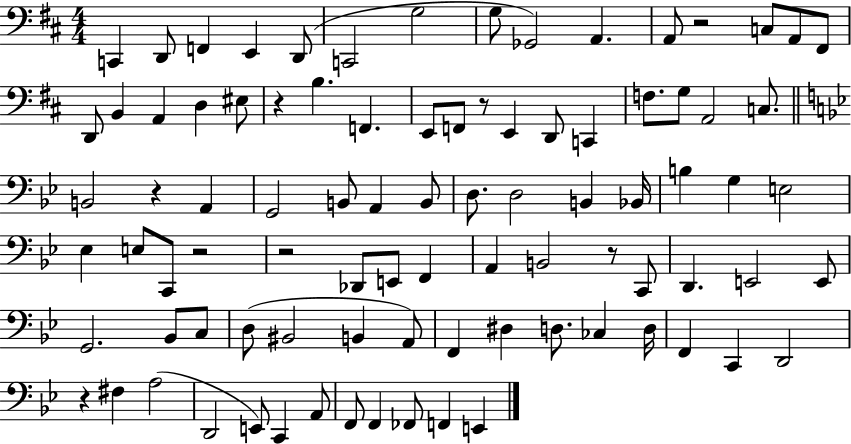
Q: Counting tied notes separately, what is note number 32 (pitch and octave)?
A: A2